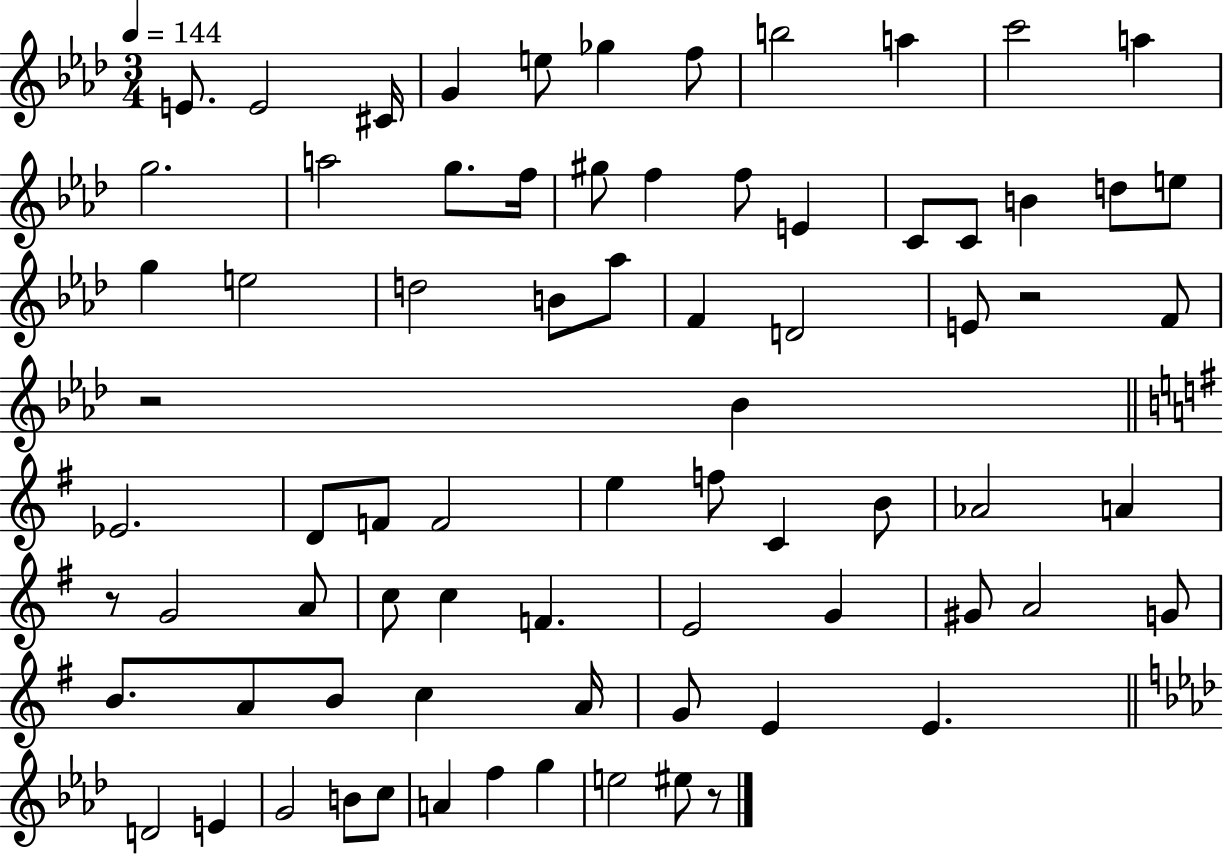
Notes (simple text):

E4/e. E4/h C#4/s G4/q E5/e Gb5/q F5/e B5/h A5/q C6/h A5/q G5/h. A5/h G5/e. F5/s G#5/e F5/q F5/e E4/q C4/e C4/e B4/q D5/e E5/e G5/q E5/h D5/h B4/e Ab5/e F4/q D4/h E4/e R/h F4/e R/h Bb4/q Eb4/h. D4/e F4/e F4/h E5/q F5/e C4/q B4/e Ab4/h A4/q R/e G4/h A4/e C5/e C5/q F4/q. E4/h G4/q G#4/e A4/h G4/e B4/e. A4/e B4/e C5/q A4/s G4/e E4/q E4/q. D4/h E4/q G4/h B4/e C5/e A4/q F5/q G5/q E5/h E#5/e R/e